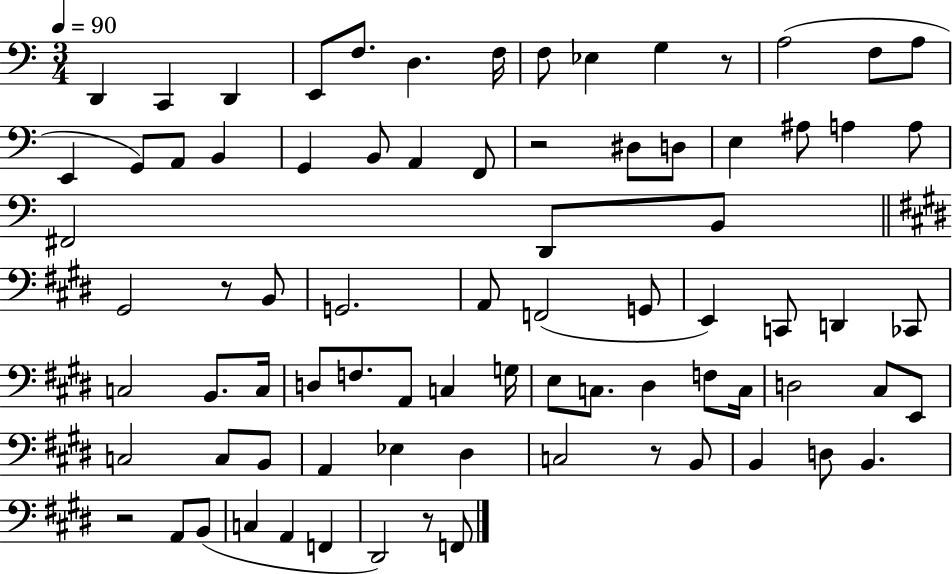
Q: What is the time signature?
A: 3/4